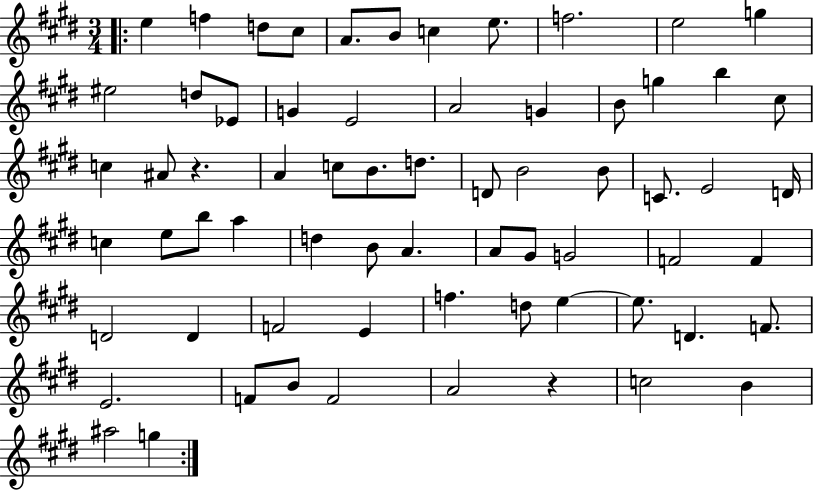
X:1
T:
M:3/4
L:1/8
K:E
|: e2 =f2 =d c | A3/2 B =c2 e3/2 | =f6 | e4 =g2 |
^e4 =d _E | =G2 E4 | A4 =G2 | B =g2 b2 c |
=c2 ^A z3 | A2 =c B3/2 =d3/2 | =D B4 B | =C3/2 E4 =D/2 |
=c2 e b a2 | =d2 B A3 | A G =G4 | =F4 =F2 |
=D4 =D2 | =F4 E2 | =f3 =d e2- | e3/2 =D3 =F3/2 |
E6 | =F B =F4 | A4 z2 | =c4 B2 |
^a4 =g2 :|